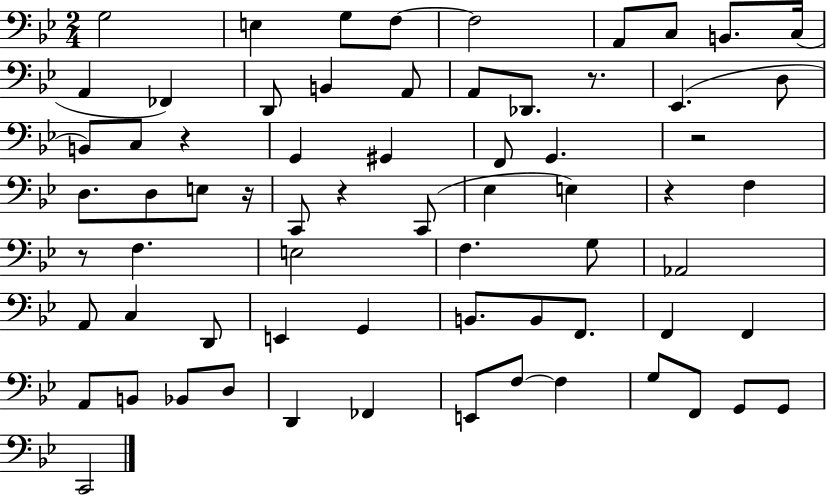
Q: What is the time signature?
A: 2/4